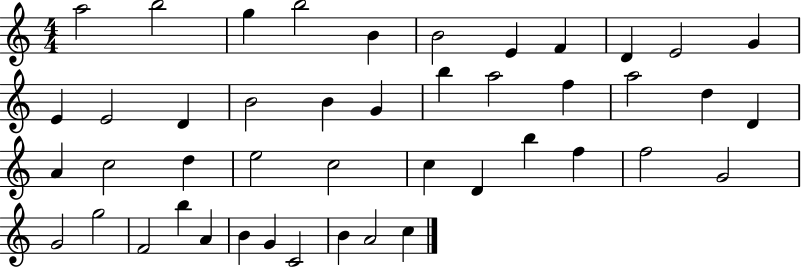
A5/h B5/h G5/q B5/h B4/q B4/h E4/q F4/q D4/q E4/h G4/q E4/q E4/h D4/q B4/h B4/q G4/q B5/q A5/h F5/q A5/h D5/q D4/q A4/q C5/h D5/q E5/h C5/h C5/q D4/q B5/q F5/q F5/h G4/h G4/h G5/h F4/h B5/q A4/q B4/q G4/q C4/h B4/q A4/h C5/q